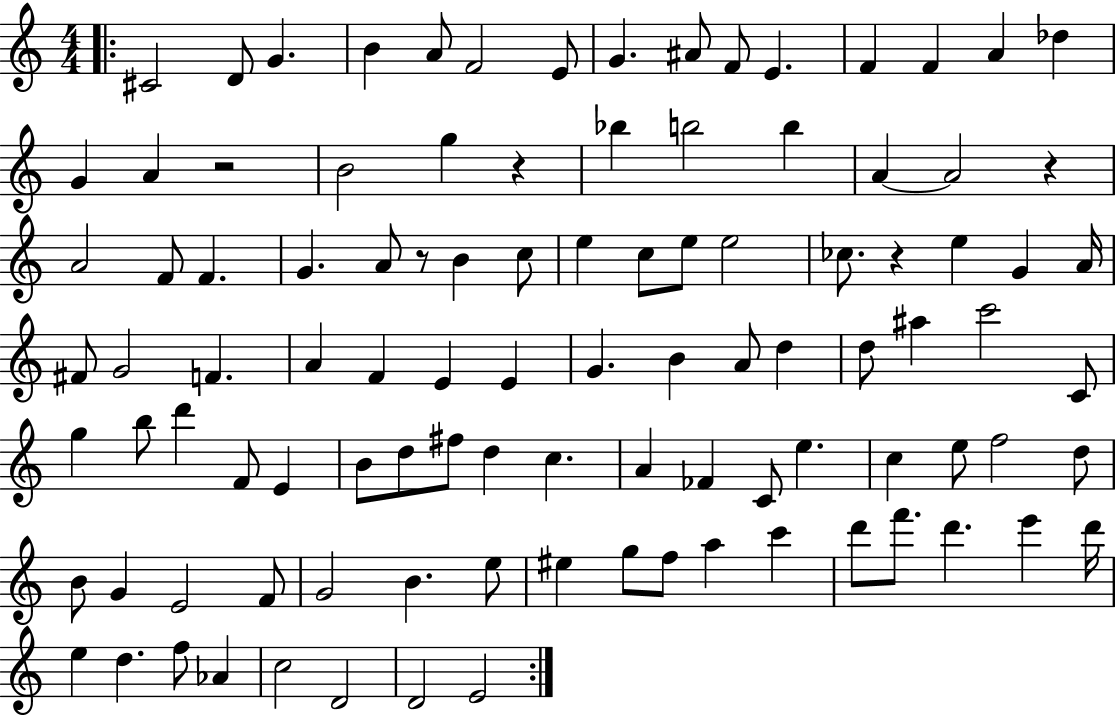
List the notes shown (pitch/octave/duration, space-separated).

C#4/h D4/e G4/q. B4/q A4/e F4/h E4/e G4/q. A#4/e F4/e E4/q. F4/q F4/q A4/q Db5/q G4/q A4/q R/h B4/h G5/q R/q Bb5/q B5/h B5/q A4/q A4/h R/q A4/h F4/e F4/q. G4/q. A4/e R/e B4/q C5/e E5/q C5/e E5/e E5/h Cb5/e. R/q E5/q G4/q A4/s F#4/e G4/h F4/q. A4/q F4/q E4/q E4/q G4/q. B4/q A4/e D5/q D5/e A#5/q C6/h C4/e G5/q B5/e D6/q F4/e E4/q B4/e D5/e F#5/e D5/q C5/q. A4/q Fb4/q C4/e E5/q. C5/q E5/e F5/h D5/e B4/e G4/q E4/h F4/e G4/h B4/q. E5/e E#5/q G5/e F5/e A5/q C6/q D6/e F6/e. D6/q. E6/q D6/s E5/q D5/q. F5/e Ab4/q C5/h D4/h D4/h E4/h